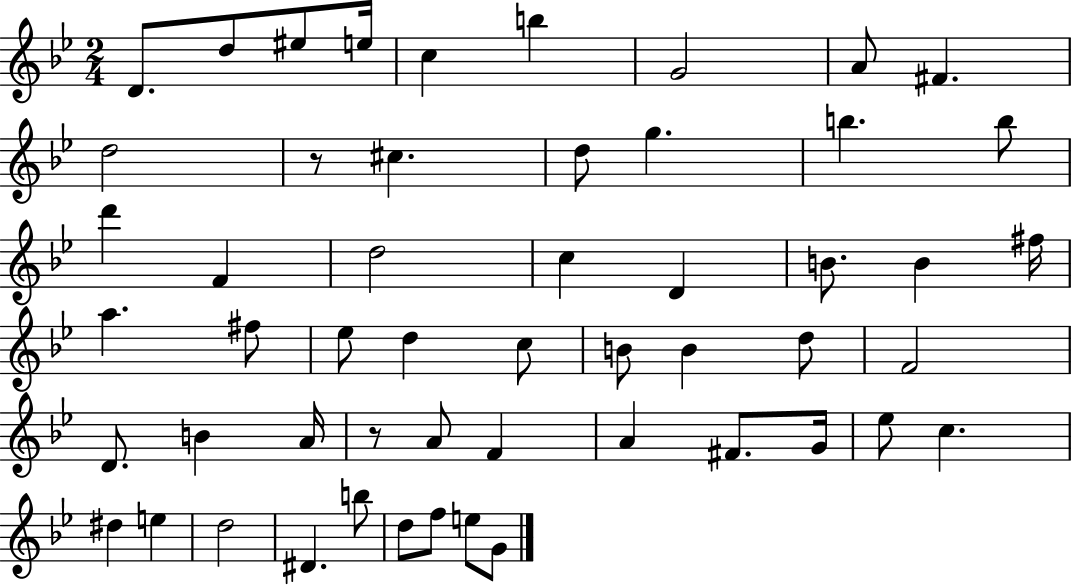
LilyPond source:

{
  \clef treble
  \numericTimeSignature
  \time 2/4
  \key bes \major
  d'8. d''8 eis''8 e''16 | c''4 b''4 | g'2 | a'8 fis'4. | \break d''2 | r8 cis''4. | d''8 g''4. | b''4. b''8 | \break d'''4 f'4 | d''2 | c''4 d'4 | b'8. b'4 fis''16 | \break a''4. fis''8 | ees''8 d''4 c''8 | b'8 b'4 d''8 | f'2 | \break d'8. b'4 a'16 | r8 a'8 f'4 | a'4 fis'8. g'16 | ees''8 c''4. | \break dis''4 e''4 | d''2 | dis'4. b''8 | d''8 f''8 e''8 g'8 | \break \bar "|."
}